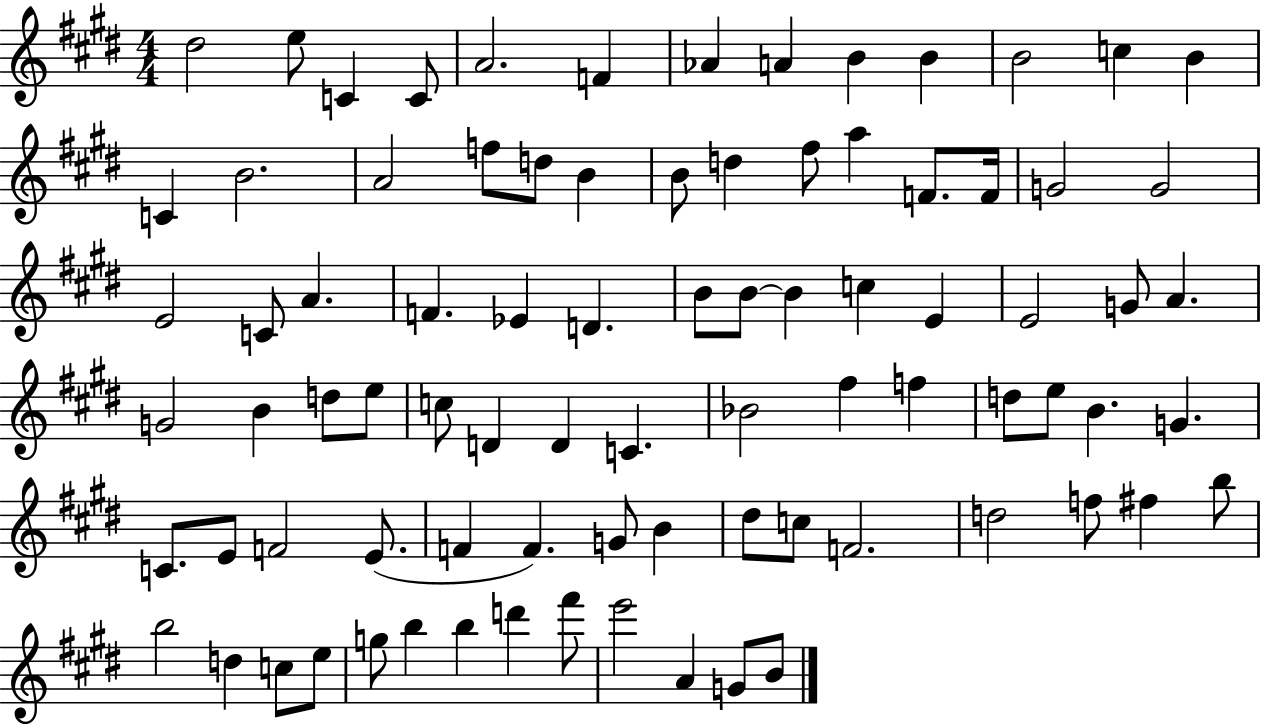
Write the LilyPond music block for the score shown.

{
  \clef treble
  \numericTimeSignature
  \time 4/4
  \key e \major
  dis''2 e''8 c'4 c'8 | a'2. f'4 | aes'4 a'4 b'4 b'4 | b'2 c''4 b'4 | \break c'4 b'2. | a'2 f''8 d''8 b'4 | b'8 d''4 fis''8 a''4 f'8. f'16 | g'2 g'2 | \break e'2 c'8 a'4. | f'4. ees'4 d'4. | b'8 b'8~ b'4 c''4 e'4 | e'2 g'8 a'4. | \break g'2 b'4 d''8 e''8 | c''8 d'4 d'4 c'4. | bes'2 fis''4 f''4 | d''8 e''8 b'4. g'4. | \break c'8. e'8 f'2 e'8.( | f'4 f'4.) g'8 b'4 | dis''8 c''8 f'2. | d''2 f''8 fis''4 b''8 | \break b''2 d''4 c''8 e''8 | g''8 b''4 b''4 d'''4 fis'''8 | e'''2 a'4 g'8 b'8 | \bar "|."
}